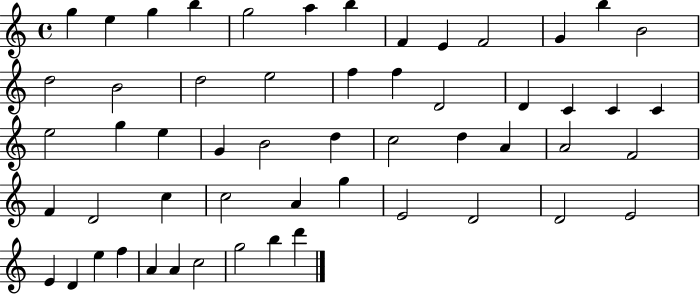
G5/q E5/q G5/q B5/q G5/h A5/q B5/q F4/q E4/q F4/h G4/q B5/q B4/h D5/h B4/h D5/h E5/h F5/q F5/q D4/h D4/q C4/q C4/q C4/q E5/h G5/q E5/q G4/q B4/h D5/q C5/h D5/q A4/q A4/h F4/h F4/q D4/h C5/q C5/h A4/q G5/q E4/h D4/h D4/h E4/h E4/q D4/q E5/q F5/q A4/q A4/q C5/h G5/h B5/q D6/q